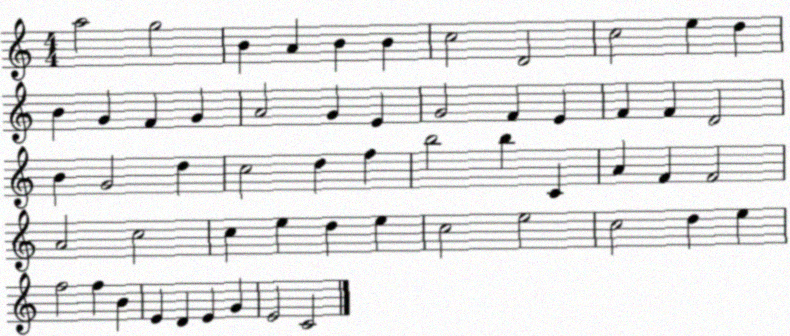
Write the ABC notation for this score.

X:1
T:
M:4/4
L:1/8
K:C
a4 g4 | B2 A2 B2 B2 | c4 D4 | c4 e2 d2 |
B2 G2 F2 G2 | A4 G2 E2 | G4 F2 E2 | F2 F2 D4 |
B2 G4 d2 | c4 d2 f2 | b4 b2 C2 | A2 F2 F4 |
A4 c4 | c2 e2 d2 e2 | c4 e4 | c4 d2 e2 |
f4 f2 B2 | E2 D2 E2 G2 | E4 C4 |]